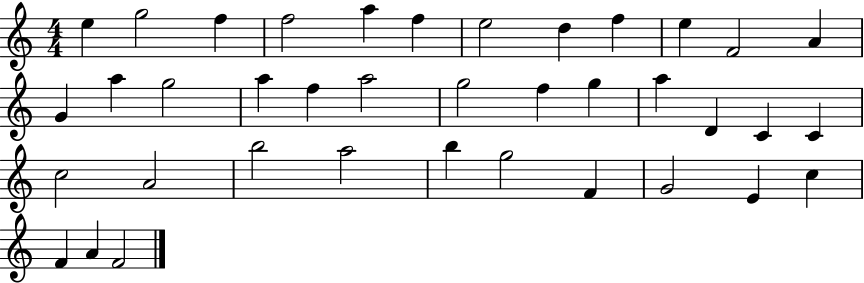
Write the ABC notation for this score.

X:1
T:
M:4/4
L:1/8
K:C
e2 g4 f2 | f4 a2 f2 | e4 d2 f2 | e2 F4 A2 |
G2 a2 g4 | a2 f2 a4 | g4 f2 g2 | a2 D2 C2 C2 |
c4 A4 | b4 a4 | b2 g4 F2 | G4 E2 c2 |
F2 A2 F4 |]